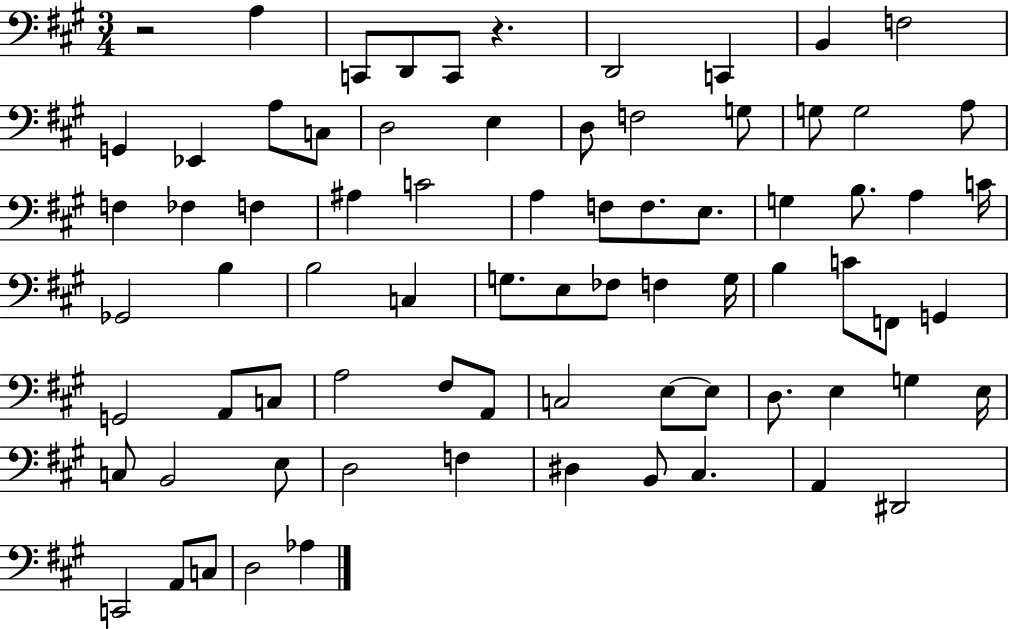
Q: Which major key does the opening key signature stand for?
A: A major